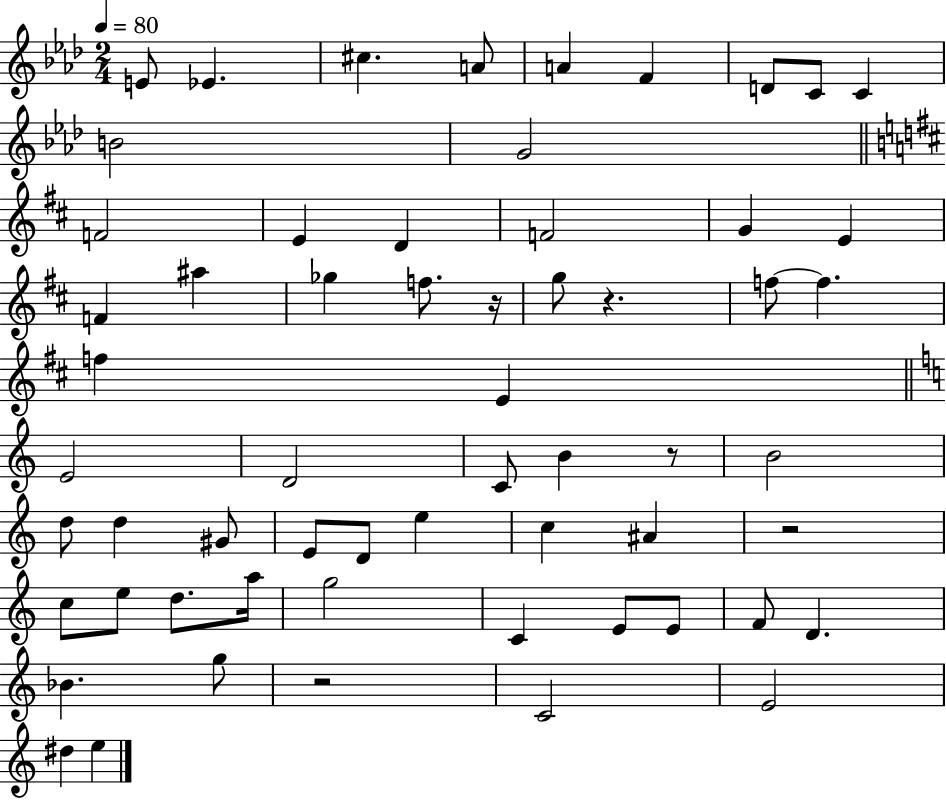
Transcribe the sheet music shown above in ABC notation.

X:1
T:
M:2/4
L:1/8
Q:1/4=80
K:Ab
=E _E3 | ^c3 =A | =A2 F2 | =D C C2 |
=B4 | G4 ||
K:Bm
=F4 | E2 D2 | =F4 | G2 E2 |
=F2 ^a2 | _g2 =f3/2 z/2 | g z3 | =f- =f3 |
=f2 E2 ||
K:C
E4 | D4 | C B2 z | B4 |
d d2 ^G | E D e2 | c2 ^A2 | z4 |
c e d3/2 a/2 | g4 | C2 E E | F D3 |
_B3 g | z4 | C4 | E4 |
^d2 e2 |]